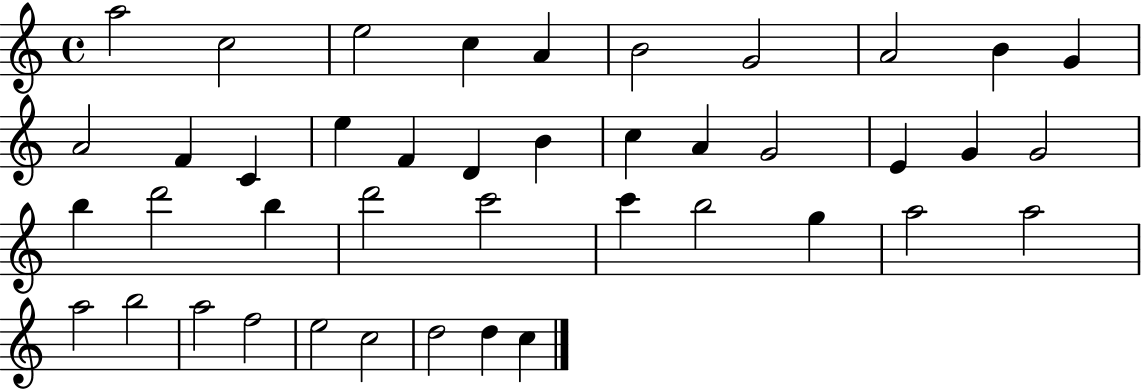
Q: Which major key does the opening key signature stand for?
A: C major